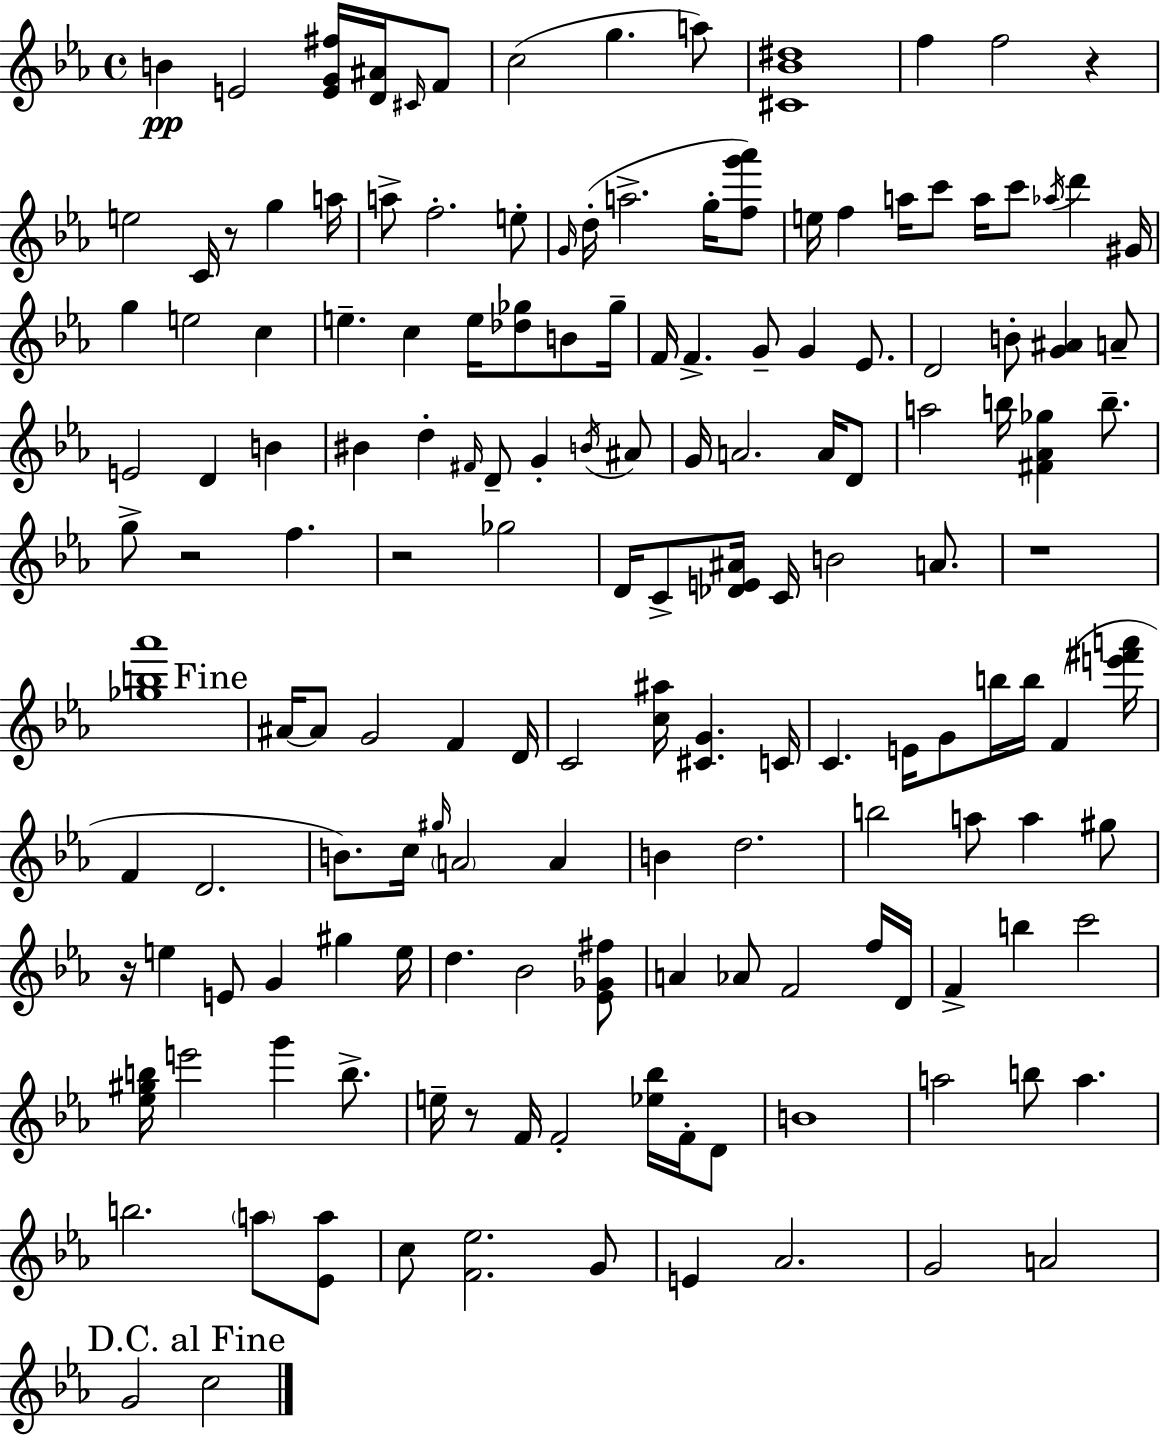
{
  \clef treble
  \time 4/4
  \defaultTimeSignature
  \key ees \major
  b'4\pp e'2 <e' g' fis''>16 <d' ais'>16 \grace { cis'16 } f'8 | c''2( g''4. a''8) | <cis' bes' dis''>1 | f''4 f''2 r4 | \break e''2 c'16 r8 g''4 a''16 | a''8-> f''2.-. e''8-. | \grace { g'16 } d''16-.( a''2.-> g''16-. <f'' g''' aes'''>8) | e''16 f''4 a''16 c'''8 a''16 c'''8 \acciaccatura { aes''16 } d'''4 gis'16 | \break g''4 e''2 c''4 | e''4.-- c''4 e''16 <des'' ges''>8 b'8 ges''16-- | f'16 f'4.-> g'8-- g'4 ees'8. | d'2 b'8-. <g' ais'>4 a'8-- | \break e'2 d'4 b'4 | bis'4 d''4-. \grace { fis'16 } d'8-- g'4-. \acciaccatura { b'16 } ais'8 | g'16 a'2. a'16 d'8 | a''2 b''16 <fis' aes' ges''>4 b''8.-- | \break g''8-> r2 f''4. | r2 ges''2 | d'16 c'8-> <des' e' ais'>16 c'16 b'2 a'8. | r1 | \break <ges'' b'' aes'''>1 | \once \override Score.RehearsalMark.break-visibility = #begin-of-line-invisible \once \override Score.RehearsalMark.self-alignment-X = #RIGHT \mark "Fine" ais'16~ ais'8 g'2 f'4 d'16 | c'2 <c'' ais''>16 <cis' g'>4. c'16 | c'4. e'16 g'8 b''16 b''16 f'4( <e''' fis''' a'''>16 | \break f'4 d'2. | b'8.) c''16 \grace { gis''16 } \parenthesize a'2 a'4 | b'4 d''2. | b''2 a''8 a''4 gis''8 | \break r16 e''4 e'8 g'4 gis''4 e''16 | d''4. bes'2 <ees' ges' fis''>8 | a'4 aes'8 f'2 f''16 d'16 | f'4-> b''4 c'''2 | \break <ees'' gis'' b''>16 e'''2 g'''4 b''8.-> | e''16-- r8 f'16 f'2-. <ees'' bes''>16 f'16-. d'8 | b'1 | a''2 b''8 a''4. | \break b''2. \parenthesize a''8 <ees' a''>8 | c''8 <f' ees''>2. g'8 | e'4 aes'2. | g'2 a'2 | \break g'2 c''2 | \once \override Score.RehearsalMark.break-visibility = #begin-of-line-invisible \once \override Score.RehearsalMark.self-alignment-X = #RIGHT \mark "D.C. al Fine" \bar "|."
}